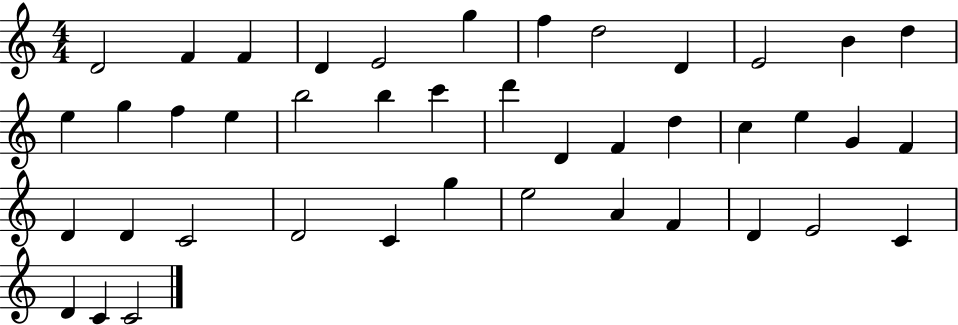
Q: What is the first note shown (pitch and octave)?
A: D4